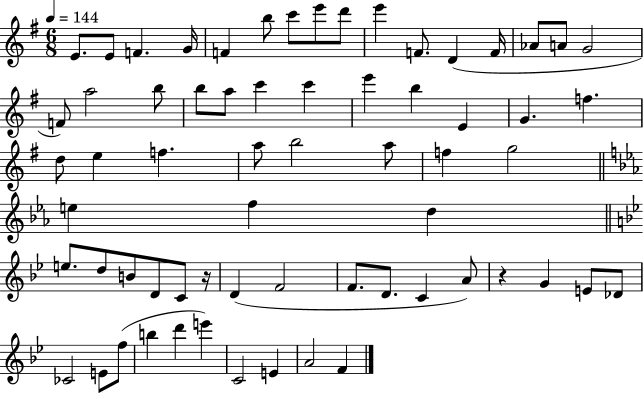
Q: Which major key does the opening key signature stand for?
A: G major